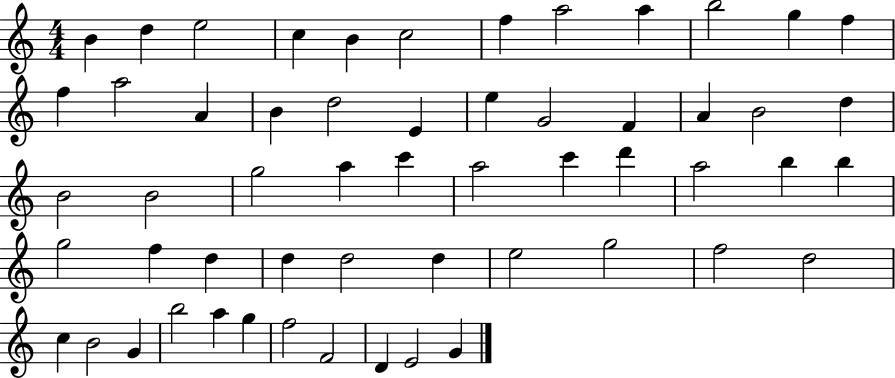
{
  \clef treble
  \numericTimeSignature
  \time 4/4
  \key c \major
  b'4 d''4 e''2 | c''4 b'4 c''2 | f''4 a''2 a''4 | b''2 g''4 f''4 | \break f''4 a''2 a'4 | b'4 d''2 e'4 | e''4 g'2 f'4 | a'4 b'2 d''4 | \break b'2 b'2 | g''2 a''4 c'''4 | a''2 c'''4 d'''4 | a''2 b''4 b''4 | \break g''2 f''4 d''4 | d''4 d''2 d''4 | e''2 g''2 | f''2 d''2 | \break c''4 b'2 g'4 | b''2 a''4 g''4 | f''2 f'2 | d'4 e'2 g'4 | \break \bar "|."
}